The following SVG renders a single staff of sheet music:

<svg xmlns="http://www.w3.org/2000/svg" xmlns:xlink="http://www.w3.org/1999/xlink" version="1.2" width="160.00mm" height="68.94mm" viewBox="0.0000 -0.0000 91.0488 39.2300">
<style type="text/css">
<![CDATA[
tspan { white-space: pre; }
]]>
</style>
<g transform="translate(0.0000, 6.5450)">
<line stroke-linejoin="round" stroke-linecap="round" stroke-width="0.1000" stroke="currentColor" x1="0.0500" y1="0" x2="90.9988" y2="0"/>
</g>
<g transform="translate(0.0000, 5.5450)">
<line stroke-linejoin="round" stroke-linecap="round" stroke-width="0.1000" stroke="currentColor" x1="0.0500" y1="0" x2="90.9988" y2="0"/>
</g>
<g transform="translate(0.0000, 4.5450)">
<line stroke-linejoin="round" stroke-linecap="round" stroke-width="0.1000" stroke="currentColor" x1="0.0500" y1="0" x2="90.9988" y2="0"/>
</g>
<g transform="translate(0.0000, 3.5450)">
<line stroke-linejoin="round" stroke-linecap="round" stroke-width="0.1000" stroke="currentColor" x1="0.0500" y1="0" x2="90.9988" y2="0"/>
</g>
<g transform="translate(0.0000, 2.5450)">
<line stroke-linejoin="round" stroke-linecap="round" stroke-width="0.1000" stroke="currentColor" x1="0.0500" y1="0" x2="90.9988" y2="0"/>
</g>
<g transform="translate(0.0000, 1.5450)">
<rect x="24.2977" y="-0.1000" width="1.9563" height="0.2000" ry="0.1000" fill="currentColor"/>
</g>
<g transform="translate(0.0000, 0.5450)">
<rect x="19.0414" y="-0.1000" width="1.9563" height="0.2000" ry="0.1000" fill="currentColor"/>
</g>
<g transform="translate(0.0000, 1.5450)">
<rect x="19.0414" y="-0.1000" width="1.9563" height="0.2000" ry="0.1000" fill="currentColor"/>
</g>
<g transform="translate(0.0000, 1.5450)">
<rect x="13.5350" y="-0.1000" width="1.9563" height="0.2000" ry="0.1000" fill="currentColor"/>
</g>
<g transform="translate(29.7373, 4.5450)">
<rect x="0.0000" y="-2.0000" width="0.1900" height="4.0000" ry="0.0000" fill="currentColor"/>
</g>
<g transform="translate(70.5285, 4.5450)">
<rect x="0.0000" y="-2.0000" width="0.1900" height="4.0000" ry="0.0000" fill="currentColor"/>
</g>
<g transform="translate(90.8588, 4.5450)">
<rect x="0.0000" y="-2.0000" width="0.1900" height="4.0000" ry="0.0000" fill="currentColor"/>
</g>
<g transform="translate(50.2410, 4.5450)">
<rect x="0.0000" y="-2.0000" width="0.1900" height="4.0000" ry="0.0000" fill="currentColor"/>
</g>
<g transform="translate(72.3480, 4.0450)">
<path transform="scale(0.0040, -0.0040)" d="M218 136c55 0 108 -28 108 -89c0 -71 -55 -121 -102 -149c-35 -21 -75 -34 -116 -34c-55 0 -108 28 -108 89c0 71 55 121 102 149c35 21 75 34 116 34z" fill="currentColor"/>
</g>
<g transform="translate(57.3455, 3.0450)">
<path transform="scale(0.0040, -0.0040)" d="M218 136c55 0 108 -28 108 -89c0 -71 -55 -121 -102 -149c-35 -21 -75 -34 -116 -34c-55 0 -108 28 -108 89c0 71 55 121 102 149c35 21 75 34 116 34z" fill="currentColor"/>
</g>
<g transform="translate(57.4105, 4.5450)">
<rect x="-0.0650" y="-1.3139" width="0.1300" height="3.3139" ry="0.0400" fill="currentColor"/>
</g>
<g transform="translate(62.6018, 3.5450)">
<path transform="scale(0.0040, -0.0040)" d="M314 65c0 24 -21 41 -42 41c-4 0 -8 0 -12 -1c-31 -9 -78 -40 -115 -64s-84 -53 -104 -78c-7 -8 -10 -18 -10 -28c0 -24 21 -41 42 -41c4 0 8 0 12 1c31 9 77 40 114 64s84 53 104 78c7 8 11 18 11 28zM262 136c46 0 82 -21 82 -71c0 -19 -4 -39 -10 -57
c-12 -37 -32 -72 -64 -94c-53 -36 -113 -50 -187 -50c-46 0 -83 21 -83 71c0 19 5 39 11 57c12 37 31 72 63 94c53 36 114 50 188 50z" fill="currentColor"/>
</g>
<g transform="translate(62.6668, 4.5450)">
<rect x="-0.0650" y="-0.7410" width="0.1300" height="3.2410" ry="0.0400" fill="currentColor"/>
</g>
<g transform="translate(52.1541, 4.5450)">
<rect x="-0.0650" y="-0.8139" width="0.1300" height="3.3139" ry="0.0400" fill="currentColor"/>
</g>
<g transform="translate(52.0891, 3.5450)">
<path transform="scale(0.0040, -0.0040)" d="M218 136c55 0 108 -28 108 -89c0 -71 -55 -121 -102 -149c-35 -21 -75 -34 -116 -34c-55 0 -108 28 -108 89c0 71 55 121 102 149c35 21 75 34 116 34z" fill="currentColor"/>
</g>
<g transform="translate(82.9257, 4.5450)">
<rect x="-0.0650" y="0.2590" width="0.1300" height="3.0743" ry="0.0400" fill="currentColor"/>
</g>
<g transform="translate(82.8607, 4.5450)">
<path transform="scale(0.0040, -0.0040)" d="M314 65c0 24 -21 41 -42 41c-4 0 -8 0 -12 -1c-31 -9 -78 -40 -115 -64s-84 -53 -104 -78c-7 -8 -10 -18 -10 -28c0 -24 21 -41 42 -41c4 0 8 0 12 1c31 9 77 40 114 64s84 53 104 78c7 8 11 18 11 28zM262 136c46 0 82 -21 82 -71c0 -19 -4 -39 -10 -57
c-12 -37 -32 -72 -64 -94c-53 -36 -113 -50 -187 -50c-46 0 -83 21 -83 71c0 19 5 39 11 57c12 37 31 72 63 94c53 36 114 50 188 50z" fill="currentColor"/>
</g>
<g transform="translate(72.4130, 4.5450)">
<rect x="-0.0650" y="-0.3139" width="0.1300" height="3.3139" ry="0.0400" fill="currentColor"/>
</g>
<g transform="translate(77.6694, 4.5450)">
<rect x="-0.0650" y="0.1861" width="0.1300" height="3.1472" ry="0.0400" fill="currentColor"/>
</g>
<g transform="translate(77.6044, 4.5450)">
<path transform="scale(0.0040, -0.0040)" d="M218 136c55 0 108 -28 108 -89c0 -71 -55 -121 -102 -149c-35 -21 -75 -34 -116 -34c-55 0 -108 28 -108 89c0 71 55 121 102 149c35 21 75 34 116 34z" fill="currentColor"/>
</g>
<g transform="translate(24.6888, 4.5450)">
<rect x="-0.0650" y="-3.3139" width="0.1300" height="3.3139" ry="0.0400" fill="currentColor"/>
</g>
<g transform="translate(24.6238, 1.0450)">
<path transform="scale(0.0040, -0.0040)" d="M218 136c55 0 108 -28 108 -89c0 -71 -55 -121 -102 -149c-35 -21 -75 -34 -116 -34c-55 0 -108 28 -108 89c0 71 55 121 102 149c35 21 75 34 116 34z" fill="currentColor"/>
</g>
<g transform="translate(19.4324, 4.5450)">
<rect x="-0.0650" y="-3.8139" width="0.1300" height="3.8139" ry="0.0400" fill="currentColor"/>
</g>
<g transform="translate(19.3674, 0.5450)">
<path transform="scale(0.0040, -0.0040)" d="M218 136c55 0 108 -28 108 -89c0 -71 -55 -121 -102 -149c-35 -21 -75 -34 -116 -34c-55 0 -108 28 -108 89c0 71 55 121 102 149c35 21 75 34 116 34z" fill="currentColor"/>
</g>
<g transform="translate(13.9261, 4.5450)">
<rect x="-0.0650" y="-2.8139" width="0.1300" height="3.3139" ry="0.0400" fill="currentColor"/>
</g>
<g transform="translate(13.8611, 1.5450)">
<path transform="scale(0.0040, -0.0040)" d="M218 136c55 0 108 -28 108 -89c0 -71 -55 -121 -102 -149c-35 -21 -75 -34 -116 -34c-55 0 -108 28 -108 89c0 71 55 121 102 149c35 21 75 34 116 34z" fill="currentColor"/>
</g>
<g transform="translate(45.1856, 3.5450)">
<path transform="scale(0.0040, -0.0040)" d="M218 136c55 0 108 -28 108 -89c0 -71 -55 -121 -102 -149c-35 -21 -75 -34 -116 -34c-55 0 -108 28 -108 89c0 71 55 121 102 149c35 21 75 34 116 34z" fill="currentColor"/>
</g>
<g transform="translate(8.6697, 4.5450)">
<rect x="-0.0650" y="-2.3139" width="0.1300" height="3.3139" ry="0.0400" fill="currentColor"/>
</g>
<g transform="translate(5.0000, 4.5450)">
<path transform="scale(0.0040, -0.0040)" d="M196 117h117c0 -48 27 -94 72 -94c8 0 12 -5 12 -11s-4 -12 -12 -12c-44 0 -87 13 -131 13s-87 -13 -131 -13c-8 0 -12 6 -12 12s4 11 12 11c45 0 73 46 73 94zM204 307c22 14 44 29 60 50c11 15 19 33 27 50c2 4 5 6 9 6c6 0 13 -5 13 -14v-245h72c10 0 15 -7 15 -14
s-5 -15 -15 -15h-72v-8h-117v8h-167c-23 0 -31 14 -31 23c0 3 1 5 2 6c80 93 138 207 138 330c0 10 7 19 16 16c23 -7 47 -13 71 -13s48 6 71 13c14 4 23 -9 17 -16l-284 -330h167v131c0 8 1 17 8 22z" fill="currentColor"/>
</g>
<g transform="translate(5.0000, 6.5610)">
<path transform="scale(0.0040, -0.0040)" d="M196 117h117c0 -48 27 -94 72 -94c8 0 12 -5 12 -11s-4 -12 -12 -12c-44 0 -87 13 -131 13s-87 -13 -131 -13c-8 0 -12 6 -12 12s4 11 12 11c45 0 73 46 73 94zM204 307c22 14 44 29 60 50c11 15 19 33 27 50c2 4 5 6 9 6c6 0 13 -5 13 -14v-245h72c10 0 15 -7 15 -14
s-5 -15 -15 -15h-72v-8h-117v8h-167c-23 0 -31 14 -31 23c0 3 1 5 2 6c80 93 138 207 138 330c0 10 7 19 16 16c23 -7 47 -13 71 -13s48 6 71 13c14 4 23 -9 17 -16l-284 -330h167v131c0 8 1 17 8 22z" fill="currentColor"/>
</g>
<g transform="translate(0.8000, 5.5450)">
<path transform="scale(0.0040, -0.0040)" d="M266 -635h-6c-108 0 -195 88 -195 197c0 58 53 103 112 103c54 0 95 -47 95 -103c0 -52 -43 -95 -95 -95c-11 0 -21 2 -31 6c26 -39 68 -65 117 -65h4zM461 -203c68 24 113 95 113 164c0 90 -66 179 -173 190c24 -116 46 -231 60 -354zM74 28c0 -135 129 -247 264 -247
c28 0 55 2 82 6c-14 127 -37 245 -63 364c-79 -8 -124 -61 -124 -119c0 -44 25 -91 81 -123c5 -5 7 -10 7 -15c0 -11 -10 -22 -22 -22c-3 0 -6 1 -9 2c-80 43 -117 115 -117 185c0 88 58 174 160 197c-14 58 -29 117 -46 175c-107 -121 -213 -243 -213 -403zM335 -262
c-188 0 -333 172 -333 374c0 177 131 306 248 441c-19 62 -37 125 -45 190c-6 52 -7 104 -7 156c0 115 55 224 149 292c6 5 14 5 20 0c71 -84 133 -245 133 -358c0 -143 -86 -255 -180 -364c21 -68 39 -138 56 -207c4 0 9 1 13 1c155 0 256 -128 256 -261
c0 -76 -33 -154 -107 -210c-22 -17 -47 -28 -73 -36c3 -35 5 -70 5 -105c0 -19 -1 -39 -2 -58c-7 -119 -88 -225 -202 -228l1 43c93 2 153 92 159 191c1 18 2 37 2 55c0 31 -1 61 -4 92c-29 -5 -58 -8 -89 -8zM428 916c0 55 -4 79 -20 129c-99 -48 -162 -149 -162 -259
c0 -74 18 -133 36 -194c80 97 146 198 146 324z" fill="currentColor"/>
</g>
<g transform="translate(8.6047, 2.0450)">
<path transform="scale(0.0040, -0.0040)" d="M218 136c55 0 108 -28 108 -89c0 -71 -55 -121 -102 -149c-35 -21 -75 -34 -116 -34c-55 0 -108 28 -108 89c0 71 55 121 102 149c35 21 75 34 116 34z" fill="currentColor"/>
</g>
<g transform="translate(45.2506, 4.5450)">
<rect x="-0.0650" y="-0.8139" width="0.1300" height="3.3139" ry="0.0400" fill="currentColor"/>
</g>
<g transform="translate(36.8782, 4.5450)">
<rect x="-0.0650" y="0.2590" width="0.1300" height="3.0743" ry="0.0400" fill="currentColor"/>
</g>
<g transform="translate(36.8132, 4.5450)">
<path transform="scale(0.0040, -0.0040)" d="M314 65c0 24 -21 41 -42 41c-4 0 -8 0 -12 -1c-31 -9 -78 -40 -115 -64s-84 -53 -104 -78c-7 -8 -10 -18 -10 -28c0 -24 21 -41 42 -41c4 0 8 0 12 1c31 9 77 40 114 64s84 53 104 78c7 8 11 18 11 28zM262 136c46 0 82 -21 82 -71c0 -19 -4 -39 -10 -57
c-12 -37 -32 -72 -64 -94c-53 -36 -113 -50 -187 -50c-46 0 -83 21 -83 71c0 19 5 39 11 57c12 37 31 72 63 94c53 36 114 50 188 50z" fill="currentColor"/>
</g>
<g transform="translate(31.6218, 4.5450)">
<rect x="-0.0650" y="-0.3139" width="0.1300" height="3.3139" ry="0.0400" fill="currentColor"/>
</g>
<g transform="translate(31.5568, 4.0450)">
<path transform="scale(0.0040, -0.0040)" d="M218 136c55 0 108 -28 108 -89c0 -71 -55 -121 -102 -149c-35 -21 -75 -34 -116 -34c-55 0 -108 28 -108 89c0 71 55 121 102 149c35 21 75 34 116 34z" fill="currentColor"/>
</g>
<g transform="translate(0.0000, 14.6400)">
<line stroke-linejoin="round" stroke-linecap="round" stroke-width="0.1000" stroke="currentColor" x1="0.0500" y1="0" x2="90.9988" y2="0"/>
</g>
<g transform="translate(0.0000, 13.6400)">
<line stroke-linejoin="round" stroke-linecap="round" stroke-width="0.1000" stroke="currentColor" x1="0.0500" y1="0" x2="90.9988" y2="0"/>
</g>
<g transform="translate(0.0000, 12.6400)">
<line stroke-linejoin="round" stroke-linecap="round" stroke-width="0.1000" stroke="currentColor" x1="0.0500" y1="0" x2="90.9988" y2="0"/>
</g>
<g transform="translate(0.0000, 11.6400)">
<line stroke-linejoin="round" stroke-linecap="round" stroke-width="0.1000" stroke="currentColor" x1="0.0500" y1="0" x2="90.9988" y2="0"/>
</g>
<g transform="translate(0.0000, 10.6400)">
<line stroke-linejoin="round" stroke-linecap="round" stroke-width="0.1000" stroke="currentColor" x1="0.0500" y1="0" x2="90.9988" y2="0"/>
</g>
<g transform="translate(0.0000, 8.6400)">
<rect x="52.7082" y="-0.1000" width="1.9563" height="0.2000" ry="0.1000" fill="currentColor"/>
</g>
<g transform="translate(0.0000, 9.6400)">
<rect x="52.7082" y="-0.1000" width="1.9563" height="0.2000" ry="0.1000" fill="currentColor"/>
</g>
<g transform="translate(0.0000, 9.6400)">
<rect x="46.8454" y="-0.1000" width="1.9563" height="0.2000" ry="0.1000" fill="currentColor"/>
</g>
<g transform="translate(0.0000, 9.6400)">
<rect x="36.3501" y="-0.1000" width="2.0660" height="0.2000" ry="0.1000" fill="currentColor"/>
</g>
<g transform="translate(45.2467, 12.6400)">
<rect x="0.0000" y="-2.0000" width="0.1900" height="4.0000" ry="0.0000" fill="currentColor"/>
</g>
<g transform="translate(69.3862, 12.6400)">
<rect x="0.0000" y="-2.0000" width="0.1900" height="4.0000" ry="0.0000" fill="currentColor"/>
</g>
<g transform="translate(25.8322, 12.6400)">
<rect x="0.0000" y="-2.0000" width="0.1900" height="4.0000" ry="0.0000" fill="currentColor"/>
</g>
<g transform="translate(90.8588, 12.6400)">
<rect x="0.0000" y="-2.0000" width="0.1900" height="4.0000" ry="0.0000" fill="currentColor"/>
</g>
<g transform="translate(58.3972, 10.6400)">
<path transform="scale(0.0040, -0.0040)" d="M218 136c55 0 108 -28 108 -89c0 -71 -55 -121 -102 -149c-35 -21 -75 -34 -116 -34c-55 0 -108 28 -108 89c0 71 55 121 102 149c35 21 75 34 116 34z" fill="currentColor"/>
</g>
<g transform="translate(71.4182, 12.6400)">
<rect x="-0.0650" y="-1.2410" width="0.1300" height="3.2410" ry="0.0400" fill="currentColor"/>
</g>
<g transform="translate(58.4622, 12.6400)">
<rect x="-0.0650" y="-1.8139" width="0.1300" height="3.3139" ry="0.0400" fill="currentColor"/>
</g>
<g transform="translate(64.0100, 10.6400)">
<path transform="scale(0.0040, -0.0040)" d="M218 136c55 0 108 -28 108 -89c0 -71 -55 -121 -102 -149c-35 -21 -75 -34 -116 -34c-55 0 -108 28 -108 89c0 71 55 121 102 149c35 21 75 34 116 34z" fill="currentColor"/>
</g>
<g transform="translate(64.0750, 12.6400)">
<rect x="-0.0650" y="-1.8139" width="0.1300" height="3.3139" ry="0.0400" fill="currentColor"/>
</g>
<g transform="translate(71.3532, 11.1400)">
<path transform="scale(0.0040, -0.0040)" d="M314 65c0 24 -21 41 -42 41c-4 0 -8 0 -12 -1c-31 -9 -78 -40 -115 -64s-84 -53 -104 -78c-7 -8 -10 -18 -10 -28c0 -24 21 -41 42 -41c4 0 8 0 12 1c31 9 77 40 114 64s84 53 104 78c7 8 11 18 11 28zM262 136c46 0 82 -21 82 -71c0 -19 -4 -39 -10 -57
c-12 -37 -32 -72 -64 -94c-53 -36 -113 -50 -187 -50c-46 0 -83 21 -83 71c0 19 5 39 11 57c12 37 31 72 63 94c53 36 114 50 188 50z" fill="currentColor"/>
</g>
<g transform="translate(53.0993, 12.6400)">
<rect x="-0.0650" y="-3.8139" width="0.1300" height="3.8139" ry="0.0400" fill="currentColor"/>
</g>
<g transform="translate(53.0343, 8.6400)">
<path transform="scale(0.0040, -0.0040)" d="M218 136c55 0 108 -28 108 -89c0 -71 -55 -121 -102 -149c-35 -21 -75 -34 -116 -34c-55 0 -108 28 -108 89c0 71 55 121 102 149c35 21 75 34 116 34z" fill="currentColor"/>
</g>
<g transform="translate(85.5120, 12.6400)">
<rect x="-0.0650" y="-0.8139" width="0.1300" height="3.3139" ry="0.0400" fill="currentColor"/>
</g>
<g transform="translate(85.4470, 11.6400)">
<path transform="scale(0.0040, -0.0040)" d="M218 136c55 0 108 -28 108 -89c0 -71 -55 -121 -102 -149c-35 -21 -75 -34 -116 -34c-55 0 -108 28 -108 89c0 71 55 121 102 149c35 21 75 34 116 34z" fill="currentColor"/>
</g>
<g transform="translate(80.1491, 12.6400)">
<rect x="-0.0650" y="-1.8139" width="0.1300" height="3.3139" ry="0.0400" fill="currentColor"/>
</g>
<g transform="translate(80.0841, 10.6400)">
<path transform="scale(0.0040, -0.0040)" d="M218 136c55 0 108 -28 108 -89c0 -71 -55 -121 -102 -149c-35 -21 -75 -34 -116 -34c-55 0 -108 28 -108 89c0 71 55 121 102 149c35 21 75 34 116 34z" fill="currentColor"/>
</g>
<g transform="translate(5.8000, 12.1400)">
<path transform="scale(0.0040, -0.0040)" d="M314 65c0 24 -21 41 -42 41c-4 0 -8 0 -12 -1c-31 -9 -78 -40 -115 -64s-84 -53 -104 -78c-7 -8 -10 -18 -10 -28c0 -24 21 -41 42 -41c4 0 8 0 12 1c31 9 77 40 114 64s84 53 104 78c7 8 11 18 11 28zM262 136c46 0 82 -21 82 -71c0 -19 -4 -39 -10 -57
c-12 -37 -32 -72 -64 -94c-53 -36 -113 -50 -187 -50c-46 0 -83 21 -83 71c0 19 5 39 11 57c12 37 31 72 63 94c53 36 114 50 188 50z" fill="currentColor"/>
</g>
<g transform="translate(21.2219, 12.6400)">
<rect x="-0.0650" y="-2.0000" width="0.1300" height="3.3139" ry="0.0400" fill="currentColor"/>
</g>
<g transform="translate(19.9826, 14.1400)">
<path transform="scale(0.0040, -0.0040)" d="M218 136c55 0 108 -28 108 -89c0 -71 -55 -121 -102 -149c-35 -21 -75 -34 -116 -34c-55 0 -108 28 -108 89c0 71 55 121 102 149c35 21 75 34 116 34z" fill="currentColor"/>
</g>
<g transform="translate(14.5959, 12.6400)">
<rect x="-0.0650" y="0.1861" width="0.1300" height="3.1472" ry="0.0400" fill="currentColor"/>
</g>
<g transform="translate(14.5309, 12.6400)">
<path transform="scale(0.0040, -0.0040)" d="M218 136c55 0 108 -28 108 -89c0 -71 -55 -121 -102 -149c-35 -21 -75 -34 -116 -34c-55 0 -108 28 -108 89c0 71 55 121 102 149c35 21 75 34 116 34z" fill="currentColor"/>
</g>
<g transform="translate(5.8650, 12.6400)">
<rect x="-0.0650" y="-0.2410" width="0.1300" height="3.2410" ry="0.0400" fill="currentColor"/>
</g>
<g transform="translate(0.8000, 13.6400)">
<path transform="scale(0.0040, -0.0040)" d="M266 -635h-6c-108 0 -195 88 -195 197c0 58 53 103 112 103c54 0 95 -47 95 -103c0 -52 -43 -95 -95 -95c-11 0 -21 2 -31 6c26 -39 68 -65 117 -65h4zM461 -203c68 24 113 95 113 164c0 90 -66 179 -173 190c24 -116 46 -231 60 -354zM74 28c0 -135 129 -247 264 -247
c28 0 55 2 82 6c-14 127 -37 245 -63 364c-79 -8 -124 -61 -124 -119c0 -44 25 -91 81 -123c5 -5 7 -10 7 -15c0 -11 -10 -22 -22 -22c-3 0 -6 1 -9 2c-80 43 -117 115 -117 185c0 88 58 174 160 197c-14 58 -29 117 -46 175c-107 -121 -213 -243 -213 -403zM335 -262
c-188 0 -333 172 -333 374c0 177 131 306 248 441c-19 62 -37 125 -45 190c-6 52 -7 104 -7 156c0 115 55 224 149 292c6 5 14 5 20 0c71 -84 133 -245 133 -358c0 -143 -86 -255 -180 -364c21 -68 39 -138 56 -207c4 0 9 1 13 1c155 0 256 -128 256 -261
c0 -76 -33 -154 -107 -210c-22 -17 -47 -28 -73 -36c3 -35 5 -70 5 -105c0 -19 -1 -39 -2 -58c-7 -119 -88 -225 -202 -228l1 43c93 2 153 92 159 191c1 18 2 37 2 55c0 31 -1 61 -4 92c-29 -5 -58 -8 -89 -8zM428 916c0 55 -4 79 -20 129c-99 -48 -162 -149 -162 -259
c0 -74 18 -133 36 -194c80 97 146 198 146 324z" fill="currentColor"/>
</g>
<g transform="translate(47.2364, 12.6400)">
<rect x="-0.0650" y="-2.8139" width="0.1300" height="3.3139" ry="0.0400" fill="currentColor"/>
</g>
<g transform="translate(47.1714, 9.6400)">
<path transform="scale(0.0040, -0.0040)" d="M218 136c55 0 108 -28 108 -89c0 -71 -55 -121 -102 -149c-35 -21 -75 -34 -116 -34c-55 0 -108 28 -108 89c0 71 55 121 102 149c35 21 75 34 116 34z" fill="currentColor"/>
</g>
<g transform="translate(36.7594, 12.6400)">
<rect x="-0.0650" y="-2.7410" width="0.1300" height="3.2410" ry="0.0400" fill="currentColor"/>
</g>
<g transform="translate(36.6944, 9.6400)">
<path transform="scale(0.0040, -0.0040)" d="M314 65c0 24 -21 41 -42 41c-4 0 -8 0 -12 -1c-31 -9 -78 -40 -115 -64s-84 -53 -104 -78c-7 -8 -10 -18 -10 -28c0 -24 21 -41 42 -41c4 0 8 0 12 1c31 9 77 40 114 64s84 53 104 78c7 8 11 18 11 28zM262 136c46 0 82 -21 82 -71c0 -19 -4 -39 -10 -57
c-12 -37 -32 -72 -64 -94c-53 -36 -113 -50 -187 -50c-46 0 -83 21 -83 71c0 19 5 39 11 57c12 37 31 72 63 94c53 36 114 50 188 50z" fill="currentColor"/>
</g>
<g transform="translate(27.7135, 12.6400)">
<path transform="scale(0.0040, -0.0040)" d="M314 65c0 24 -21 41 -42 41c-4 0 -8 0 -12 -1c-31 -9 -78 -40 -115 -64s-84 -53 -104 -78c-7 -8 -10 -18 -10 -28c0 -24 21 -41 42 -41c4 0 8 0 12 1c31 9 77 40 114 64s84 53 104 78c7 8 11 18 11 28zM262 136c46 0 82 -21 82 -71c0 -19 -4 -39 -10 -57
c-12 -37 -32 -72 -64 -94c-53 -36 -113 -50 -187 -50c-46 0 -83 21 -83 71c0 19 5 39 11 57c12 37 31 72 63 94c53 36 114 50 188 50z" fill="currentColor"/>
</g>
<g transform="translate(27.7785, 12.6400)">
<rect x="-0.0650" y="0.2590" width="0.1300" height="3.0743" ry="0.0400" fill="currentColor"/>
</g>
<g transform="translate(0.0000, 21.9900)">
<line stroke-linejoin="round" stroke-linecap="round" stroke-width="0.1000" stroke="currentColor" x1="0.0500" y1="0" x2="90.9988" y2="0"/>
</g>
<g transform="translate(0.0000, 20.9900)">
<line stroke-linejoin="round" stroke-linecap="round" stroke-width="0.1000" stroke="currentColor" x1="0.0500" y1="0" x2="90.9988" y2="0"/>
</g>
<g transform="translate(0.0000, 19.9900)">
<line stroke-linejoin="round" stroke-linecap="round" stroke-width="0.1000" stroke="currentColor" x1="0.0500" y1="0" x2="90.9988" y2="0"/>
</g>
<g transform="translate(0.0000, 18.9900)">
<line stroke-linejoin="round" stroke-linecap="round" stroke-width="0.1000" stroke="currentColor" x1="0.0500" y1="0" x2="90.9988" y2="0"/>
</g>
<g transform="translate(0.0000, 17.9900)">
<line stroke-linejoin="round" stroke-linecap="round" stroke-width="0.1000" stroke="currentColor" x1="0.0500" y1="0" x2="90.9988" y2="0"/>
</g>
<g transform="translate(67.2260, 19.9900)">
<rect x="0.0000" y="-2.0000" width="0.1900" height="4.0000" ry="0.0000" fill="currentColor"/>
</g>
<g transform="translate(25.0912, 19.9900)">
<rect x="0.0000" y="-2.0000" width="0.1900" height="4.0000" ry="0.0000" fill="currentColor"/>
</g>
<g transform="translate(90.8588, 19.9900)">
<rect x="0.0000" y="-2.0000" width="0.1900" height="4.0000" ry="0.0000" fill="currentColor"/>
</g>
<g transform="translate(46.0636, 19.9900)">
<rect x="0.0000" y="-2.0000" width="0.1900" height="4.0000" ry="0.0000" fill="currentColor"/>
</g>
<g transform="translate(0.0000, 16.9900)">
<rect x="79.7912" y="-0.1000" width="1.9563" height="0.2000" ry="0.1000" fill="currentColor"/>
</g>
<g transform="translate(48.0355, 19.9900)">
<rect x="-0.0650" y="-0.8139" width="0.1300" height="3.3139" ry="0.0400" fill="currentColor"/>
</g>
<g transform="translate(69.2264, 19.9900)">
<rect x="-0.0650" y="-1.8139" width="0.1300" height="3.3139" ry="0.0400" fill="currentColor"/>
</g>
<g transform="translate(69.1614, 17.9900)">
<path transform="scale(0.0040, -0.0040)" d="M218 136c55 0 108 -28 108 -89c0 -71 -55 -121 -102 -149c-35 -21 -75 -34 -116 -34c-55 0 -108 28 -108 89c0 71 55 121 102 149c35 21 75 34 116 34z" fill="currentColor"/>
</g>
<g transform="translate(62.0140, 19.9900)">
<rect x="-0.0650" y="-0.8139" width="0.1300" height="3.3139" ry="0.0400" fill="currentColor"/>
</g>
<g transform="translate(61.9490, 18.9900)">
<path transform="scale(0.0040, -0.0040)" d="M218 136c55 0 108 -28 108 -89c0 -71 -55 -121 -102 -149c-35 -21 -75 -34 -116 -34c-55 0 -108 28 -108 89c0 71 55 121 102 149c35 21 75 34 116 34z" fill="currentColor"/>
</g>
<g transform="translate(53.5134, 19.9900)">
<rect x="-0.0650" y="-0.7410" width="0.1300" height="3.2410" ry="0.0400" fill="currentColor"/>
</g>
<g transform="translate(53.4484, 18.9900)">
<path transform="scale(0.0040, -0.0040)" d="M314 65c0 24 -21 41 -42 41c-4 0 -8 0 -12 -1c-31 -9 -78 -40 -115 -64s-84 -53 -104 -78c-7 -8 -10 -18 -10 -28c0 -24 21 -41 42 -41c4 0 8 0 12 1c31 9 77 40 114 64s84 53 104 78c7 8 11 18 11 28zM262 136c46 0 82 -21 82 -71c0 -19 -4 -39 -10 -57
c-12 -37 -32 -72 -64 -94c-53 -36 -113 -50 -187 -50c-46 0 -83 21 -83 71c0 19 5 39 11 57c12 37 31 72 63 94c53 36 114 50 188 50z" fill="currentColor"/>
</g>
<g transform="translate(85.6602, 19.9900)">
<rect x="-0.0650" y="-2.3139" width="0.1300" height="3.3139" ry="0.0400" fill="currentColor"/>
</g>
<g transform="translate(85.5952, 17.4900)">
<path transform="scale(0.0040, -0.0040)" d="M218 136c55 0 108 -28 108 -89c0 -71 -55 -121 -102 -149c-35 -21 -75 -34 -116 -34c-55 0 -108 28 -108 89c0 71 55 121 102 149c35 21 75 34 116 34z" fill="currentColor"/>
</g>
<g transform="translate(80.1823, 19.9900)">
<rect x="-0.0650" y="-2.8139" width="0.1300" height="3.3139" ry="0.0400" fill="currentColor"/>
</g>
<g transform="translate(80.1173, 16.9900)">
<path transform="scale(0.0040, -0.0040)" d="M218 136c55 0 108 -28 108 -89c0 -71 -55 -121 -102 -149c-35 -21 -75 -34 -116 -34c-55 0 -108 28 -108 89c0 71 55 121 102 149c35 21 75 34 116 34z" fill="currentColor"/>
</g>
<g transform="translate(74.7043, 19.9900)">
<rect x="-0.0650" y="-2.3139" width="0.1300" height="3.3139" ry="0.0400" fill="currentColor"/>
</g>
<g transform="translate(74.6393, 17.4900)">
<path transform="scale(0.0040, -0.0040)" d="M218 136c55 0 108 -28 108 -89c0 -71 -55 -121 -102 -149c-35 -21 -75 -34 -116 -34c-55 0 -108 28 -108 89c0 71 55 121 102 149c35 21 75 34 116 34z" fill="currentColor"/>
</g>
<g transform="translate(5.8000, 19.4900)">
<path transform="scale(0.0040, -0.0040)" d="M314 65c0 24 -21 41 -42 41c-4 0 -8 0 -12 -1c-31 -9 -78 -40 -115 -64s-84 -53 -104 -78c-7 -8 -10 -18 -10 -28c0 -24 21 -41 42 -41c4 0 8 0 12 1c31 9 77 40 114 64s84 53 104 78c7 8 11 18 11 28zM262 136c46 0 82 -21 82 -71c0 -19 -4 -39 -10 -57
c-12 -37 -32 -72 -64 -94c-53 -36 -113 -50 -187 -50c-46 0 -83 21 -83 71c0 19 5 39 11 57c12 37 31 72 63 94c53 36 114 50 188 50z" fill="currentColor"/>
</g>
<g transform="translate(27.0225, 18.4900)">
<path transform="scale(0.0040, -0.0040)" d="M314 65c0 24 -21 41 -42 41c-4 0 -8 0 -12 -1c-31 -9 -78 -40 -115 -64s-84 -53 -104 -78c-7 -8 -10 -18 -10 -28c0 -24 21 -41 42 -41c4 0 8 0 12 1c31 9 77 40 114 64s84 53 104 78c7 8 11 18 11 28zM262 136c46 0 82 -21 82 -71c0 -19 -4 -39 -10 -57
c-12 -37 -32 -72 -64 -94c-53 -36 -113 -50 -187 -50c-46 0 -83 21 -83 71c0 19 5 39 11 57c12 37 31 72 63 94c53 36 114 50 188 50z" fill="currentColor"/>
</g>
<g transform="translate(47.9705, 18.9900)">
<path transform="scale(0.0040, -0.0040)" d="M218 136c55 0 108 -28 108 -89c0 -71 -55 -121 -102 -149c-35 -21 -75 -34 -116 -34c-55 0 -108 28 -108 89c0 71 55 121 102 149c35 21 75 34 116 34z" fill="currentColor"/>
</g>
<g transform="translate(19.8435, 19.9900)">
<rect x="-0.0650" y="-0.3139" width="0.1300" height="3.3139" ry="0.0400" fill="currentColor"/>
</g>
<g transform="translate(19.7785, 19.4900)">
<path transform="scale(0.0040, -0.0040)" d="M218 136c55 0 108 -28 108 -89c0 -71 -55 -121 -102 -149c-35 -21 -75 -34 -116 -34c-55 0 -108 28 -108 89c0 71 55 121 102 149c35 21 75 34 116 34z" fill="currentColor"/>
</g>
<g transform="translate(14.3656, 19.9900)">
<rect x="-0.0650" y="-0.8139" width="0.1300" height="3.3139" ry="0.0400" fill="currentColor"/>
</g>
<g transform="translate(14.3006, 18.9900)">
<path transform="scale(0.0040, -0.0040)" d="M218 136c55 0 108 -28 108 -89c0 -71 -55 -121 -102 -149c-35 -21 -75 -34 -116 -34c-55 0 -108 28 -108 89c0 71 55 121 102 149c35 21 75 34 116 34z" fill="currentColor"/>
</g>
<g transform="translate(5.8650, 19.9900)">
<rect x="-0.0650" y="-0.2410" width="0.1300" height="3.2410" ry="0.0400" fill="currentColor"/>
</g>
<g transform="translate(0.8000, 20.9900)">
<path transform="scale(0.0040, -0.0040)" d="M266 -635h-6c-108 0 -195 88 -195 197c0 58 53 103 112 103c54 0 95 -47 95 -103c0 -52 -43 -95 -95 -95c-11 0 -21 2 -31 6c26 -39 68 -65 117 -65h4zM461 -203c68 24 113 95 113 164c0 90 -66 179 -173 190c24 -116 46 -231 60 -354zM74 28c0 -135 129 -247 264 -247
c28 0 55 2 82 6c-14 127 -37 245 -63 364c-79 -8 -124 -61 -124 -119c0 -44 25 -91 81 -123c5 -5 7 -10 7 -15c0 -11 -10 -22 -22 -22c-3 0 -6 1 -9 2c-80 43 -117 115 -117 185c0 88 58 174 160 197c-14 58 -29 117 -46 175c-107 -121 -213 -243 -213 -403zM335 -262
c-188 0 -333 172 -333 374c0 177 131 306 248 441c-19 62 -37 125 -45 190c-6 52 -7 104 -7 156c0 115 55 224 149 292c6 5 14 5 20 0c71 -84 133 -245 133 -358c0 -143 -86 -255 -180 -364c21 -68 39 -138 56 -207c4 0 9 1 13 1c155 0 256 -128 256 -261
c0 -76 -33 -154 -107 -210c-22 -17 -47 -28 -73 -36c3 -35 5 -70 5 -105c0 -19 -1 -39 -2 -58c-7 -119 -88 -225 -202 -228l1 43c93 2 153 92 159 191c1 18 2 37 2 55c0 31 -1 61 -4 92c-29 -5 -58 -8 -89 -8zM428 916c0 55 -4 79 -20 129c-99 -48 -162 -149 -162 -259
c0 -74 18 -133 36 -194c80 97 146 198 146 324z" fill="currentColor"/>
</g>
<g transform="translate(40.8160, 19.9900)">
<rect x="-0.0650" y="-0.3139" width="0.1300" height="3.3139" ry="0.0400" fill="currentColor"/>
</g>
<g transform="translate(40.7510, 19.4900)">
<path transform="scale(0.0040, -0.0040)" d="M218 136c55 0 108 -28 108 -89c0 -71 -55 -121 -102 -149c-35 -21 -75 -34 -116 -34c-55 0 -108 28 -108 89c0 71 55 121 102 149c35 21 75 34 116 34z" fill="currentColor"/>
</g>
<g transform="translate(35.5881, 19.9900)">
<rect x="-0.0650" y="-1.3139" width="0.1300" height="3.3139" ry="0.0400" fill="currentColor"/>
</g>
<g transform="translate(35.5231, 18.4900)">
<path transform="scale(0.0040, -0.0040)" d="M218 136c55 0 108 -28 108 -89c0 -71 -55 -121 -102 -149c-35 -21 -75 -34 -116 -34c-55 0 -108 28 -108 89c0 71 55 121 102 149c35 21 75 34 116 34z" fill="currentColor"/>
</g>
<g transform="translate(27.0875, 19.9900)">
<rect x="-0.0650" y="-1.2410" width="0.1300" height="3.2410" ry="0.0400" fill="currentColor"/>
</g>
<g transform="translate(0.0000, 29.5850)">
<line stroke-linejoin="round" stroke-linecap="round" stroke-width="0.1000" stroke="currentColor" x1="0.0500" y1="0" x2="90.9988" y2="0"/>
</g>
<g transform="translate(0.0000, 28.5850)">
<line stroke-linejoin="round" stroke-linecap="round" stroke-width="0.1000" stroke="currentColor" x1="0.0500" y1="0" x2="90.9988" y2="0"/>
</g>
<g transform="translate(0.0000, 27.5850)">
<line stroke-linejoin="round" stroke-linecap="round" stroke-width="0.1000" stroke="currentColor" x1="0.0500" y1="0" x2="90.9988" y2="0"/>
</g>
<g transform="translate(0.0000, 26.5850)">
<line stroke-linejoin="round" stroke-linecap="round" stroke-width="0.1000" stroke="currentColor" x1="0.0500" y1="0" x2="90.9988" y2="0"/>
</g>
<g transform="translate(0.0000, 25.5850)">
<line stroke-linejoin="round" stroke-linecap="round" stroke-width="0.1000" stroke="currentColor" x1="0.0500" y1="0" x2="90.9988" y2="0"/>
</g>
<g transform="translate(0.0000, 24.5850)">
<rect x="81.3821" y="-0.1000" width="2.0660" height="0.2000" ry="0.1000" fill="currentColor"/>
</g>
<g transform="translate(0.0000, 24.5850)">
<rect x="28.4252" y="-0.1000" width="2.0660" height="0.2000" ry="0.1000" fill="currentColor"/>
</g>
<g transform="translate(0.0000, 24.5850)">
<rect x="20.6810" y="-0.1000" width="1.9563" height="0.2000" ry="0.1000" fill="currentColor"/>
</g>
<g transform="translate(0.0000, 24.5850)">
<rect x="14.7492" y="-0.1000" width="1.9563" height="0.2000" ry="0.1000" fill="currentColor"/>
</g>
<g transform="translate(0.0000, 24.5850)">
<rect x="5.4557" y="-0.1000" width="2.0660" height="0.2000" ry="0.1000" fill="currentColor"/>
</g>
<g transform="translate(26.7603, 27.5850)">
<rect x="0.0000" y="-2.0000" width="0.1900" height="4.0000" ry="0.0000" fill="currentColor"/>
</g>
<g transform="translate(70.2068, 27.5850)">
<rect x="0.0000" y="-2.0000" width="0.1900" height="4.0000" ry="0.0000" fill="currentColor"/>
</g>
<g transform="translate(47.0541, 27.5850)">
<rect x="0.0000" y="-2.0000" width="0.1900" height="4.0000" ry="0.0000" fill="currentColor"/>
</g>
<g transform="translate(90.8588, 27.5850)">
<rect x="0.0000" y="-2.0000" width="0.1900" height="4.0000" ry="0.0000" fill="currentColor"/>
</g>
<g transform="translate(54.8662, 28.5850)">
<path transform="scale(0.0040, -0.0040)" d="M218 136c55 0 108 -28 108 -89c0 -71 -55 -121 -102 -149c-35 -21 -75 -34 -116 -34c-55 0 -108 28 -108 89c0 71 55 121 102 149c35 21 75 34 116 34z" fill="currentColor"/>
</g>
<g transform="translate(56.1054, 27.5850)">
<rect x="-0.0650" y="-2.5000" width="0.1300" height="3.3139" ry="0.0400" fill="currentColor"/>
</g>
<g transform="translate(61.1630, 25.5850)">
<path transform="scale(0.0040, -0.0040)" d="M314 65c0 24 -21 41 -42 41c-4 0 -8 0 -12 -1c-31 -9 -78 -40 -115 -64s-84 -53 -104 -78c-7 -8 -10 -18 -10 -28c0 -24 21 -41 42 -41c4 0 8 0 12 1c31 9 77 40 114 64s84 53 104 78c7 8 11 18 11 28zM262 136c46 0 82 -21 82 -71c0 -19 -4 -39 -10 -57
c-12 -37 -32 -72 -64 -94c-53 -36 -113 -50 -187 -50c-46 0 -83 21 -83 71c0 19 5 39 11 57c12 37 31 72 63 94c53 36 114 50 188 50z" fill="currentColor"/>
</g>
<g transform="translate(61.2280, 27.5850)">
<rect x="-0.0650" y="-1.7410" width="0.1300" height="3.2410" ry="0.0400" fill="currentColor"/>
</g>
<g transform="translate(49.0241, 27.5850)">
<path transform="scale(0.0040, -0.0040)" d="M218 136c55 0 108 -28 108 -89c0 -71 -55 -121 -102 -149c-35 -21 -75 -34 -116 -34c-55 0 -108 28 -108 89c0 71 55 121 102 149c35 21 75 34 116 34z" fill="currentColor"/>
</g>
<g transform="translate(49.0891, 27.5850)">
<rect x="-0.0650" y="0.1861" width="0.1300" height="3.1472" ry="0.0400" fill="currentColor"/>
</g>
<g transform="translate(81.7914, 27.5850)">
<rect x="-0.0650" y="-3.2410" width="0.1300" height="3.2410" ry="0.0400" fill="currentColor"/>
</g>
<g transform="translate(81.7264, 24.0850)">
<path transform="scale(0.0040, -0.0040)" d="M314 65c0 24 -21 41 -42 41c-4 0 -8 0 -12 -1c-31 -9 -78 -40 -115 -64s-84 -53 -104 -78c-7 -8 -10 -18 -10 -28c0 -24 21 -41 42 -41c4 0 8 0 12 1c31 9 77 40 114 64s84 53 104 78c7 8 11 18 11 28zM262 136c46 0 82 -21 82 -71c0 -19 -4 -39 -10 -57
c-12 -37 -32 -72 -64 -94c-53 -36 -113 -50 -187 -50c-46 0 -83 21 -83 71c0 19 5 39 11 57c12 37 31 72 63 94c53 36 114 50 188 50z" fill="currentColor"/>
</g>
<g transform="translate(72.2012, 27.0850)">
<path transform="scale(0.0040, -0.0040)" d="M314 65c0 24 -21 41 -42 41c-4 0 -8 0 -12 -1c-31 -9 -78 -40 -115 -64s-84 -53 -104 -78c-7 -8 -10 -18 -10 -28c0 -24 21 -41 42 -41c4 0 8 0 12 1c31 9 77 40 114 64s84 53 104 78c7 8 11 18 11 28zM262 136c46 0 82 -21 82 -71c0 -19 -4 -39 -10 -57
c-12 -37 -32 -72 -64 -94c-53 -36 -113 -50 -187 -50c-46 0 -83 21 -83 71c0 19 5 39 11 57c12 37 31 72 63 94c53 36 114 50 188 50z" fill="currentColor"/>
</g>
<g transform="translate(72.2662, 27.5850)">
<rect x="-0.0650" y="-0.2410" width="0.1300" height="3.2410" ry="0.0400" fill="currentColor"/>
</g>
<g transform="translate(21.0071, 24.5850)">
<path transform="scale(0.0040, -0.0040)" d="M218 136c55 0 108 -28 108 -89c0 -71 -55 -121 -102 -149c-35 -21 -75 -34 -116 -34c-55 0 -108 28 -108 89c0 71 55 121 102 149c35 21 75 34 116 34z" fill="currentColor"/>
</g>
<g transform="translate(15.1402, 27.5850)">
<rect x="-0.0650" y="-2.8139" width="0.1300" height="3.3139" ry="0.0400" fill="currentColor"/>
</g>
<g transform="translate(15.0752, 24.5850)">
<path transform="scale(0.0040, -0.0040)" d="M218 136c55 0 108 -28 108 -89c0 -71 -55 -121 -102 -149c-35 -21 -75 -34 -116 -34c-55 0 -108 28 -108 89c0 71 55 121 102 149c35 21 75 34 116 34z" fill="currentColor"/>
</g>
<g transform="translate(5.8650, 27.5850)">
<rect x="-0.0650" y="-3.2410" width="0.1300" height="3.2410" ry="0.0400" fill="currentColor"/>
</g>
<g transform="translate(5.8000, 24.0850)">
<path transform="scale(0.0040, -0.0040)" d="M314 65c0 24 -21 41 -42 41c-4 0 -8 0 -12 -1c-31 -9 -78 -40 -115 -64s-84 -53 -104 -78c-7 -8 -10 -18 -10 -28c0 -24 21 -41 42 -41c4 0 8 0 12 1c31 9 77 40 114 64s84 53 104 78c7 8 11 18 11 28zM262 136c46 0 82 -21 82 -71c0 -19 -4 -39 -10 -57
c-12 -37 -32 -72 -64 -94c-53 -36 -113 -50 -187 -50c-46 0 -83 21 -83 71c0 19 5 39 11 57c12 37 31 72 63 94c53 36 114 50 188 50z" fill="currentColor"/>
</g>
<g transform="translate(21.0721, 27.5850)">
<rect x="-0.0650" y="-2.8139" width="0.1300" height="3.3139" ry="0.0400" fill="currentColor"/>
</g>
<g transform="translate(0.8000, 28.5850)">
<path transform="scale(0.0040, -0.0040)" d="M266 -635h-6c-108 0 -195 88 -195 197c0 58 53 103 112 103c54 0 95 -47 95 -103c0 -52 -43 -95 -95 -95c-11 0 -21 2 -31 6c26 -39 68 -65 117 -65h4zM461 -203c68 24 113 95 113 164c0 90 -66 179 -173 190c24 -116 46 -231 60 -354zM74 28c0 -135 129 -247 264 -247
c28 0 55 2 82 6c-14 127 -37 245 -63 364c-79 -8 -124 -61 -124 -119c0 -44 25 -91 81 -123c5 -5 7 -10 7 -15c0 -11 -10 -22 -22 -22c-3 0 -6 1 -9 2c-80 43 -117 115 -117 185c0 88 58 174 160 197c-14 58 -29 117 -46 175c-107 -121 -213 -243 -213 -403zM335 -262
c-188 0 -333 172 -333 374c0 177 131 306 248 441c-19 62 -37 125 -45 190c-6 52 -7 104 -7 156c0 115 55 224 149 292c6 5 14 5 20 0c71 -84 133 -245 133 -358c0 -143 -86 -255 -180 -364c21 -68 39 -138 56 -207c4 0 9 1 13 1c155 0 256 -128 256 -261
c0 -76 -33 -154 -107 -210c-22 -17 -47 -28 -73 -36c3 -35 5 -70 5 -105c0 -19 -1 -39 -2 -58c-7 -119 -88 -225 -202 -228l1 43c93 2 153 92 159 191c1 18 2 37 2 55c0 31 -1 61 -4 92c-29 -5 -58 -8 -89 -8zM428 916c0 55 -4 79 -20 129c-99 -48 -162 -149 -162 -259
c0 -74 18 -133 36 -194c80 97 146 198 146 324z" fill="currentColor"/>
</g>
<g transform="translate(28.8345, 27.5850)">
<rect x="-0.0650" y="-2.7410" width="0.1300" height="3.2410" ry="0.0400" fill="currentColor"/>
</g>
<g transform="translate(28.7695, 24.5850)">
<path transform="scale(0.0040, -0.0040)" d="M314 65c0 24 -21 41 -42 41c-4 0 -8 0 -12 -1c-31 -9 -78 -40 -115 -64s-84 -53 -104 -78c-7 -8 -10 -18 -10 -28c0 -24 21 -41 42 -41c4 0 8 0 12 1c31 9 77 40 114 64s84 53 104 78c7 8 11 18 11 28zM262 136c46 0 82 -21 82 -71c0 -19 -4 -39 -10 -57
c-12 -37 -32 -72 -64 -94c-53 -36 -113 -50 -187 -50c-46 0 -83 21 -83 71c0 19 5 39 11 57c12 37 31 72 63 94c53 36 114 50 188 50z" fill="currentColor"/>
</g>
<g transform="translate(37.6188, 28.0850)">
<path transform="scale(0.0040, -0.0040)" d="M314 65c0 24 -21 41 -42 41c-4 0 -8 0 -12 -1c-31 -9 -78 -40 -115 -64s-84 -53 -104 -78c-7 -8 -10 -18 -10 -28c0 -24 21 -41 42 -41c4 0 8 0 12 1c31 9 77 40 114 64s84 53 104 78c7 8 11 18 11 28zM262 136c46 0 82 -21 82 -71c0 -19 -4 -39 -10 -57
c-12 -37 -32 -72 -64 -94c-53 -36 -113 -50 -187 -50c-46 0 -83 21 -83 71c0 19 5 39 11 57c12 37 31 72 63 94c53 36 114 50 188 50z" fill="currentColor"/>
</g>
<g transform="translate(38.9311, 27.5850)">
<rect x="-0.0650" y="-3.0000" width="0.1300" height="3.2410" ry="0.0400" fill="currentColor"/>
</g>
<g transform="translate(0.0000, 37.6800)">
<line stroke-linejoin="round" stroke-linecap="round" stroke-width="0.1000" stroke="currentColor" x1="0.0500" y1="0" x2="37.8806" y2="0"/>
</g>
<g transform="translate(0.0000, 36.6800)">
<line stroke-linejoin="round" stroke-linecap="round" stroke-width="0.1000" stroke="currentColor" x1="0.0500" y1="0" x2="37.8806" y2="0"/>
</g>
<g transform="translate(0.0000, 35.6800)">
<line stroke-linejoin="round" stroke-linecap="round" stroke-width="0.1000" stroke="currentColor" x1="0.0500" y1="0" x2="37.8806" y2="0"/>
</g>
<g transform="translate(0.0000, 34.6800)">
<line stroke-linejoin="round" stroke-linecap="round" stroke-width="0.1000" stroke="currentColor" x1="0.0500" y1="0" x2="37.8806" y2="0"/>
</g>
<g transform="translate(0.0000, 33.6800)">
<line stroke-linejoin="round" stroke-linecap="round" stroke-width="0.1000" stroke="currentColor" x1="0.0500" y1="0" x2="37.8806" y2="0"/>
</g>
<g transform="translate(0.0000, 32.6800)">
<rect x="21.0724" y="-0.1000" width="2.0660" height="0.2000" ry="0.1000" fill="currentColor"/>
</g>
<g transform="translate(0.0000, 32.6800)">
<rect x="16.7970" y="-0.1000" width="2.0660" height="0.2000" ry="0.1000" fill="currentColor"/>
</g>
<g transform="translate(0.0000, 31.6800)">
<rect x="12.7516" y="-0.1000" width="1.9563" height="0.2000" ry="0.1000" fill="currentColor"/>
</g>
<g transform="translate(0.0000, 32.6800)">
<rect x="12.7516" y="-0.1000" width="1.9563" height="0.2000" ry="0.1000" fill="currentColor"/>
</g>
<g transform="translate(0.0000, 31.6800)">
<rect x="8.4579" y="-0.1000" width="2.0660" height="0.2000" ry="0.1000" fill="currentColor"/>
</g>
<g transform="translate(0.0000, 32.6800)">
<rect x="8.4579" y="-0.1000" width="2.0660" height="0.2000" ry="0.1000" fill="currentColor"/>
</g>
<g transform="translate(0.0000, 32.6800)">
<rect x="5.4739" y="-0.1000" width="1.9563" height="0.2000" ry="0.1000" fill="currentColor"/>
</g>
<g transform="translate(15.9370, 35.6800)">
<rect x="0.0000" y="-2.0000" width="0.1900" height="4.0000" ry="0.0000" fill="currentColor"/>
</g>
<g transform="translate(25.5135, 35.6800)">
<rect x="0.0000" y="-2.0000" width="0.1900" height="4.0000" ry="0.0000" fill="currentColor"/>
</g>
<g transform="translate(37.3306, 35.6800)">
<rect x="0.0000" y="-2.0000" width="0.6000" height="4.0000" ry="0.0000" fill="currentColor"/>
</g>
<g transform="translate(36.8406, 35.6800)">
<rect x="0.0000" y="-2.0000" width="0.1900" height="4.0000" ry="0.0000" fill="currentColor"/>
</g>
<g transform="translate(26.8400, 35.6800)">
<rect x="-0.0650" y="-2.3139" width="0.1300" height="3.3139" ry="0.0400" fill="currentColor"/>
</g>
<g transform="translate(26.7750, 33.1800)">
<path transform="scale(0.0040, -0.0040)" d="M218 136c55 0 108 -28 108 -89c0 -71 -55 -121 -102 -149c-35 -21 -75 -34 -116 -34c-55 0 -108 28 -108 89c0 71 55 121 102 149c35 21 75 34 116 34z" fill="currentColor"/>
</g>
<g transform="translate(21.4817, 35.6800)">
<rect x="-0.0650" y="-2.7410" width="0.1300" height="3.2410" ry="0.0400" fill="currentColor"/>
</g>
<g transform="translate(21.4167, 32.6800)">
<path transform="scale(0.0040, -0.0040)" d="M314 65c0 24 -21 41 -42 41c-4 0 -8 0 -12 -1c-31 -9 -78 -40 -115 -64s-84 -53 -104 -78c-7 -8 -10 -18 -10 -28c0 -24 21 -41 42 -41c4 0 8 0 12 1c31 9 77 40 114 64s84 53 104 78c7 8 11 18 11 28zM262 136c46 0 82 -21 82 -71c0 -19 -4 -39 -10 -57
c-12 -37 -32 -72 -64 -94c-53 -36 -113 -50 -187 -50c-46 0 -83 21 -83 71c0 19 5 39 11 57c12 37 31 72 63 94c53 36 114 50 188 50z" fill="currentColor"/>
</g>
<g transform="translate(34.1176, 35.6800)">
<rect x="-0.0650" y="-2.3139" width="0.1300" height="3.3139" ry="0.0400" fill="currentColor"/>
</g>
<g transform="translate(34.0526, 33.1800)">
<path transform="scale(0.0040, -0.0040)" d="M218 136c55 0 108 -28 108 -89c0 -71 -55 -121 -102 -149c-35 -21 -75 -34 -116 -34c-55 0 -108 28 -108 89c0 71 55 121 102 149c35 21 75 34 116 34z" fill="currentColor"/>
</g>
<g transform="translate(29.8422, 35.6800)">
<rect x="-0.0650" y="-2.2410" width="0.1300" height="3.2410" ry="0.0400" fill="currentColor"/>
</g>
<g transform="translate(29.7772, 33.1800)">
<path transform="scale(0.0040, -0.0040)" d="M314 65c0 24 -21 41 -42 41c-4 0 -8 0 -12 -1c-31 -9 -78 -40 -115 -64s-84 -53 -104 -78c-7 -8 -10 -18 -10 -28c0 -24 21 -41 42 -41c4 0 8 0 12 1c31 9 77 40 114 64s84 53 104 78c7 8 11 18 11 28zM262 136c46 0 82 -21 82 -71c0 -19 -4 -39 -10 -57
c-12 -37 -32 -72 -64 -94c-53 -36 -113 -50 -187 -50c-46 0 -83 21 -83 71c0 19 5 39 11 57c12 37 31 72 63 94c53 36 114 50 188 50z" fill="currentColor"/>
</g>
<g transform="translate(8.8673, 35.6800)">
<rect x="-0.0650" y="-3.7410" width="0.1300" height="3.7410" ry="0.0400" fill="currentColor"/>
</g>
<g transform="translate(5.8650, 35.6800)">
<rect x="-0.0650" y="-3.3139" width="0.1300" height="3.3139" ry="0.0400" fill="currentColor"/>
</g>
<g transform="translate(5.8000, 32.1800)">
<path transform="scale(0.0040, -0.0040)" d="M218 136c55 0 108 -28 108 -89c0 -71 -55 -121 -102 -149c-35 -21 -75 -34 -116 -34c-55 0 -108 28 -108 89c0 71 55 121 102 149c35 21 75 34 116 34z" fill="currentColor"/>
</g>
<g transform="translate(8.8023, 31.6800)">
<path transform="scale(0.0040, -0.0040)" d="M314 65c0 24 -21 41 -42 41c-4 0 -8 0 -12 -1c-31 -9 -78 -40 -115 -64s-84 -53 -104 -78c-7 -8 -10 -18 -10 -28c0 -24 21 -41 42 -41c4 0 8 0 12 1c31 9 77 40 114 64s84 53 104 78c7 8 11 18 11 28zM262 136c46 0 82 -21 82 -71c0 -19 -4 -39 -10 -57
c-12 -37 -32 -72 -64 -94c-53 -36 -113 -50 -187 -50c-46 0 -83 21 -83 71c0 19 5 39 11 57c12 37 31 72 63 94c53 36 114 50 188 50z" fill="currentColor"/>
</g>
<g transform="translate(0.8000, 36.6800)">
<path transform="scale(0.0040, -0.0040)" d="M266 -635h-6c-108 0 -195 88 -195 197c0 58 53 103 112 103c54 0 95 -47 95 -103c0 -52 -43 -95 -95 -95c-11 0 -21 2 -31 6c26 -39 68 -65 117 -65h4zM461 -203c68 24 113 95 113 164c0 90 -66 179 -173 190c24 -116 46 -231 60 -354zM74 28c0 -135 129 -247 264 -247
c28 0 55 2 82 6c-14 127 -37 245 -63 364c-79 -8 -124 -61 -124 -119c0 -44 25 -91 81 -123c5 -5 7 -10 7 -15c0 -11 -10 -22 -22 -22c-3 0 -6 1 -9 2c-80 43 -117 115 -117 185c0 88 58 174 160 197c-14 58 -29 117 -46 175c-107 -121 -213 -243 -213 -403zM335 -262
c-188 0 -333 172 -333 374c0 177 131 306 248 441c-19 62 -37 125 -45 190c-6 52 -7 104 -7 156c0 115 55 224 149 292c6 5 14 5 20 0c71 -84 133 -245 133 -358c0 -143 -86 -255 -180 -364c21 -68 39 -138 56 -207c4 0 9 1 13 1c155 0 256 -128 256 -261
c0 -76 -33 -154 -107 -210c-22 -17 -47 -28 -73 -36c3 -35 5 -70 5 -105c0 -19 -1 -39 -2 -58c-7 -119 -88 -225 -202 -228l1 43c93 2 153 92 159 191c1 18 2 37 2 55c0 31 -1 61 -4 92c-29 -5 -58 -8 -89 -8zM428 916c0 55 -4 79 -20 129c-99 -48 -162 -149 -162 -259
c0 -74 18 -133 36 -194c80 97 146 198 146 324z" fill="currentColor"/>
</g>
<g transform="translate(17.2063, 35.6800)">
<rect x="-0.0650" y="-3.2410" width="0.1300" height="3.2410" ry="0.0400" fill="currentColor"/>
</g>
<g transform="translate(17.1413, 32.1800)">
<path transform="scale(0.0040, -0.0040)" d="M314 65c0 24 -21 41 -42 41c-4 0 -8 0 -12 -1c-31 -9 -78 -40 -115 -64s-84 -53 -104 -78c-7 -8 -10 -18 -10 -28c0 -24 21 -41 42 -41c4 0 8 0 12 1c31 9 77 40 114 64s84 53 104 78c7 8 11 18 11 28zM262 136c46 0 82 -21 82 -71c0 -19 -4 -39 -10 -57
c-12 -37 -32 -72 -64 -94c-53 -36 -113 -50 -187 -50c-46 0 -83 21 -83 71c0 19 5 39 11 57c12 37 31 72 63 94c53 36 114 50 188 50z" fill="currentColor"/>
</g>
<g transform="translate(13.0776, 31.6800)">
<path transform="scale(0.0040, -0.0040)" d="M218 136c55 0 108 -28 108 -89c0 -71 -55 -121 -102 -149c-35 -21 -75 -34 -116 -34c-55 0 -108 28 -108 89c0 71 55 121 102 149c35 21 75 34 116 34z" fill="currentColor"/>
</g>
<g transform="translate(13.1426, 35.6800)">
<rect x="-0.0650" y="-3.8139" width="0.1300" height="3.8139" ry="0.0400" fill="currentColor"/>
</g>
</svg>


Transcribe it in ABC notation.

X:1
T:
M:4/4
L:1/8
K:C
g2 a2 c'2 b2 | c2 B4 d2 | d2 e2 d4 | c2 B2 B4 |
c4 B2 F2 | B4 a4 | a2 c'2 f2 f2 | e4 f2 d2 |
c4 d2 c2 | e4 e2 c2 | d2 d4 d2 | f2 g2 a2 g2 |
b4 a2 a2 | a4 A4 | B2 G2 f4 | c4 b4 |
b2 c'4 c'2 | b4 a4 | g2 g4 g2 |]